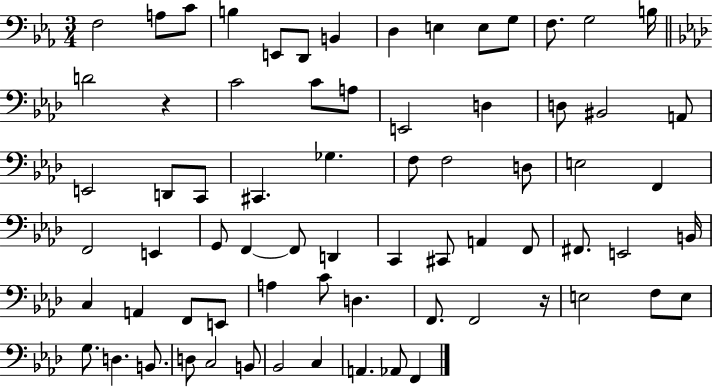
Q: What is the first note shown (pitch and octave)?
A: F3